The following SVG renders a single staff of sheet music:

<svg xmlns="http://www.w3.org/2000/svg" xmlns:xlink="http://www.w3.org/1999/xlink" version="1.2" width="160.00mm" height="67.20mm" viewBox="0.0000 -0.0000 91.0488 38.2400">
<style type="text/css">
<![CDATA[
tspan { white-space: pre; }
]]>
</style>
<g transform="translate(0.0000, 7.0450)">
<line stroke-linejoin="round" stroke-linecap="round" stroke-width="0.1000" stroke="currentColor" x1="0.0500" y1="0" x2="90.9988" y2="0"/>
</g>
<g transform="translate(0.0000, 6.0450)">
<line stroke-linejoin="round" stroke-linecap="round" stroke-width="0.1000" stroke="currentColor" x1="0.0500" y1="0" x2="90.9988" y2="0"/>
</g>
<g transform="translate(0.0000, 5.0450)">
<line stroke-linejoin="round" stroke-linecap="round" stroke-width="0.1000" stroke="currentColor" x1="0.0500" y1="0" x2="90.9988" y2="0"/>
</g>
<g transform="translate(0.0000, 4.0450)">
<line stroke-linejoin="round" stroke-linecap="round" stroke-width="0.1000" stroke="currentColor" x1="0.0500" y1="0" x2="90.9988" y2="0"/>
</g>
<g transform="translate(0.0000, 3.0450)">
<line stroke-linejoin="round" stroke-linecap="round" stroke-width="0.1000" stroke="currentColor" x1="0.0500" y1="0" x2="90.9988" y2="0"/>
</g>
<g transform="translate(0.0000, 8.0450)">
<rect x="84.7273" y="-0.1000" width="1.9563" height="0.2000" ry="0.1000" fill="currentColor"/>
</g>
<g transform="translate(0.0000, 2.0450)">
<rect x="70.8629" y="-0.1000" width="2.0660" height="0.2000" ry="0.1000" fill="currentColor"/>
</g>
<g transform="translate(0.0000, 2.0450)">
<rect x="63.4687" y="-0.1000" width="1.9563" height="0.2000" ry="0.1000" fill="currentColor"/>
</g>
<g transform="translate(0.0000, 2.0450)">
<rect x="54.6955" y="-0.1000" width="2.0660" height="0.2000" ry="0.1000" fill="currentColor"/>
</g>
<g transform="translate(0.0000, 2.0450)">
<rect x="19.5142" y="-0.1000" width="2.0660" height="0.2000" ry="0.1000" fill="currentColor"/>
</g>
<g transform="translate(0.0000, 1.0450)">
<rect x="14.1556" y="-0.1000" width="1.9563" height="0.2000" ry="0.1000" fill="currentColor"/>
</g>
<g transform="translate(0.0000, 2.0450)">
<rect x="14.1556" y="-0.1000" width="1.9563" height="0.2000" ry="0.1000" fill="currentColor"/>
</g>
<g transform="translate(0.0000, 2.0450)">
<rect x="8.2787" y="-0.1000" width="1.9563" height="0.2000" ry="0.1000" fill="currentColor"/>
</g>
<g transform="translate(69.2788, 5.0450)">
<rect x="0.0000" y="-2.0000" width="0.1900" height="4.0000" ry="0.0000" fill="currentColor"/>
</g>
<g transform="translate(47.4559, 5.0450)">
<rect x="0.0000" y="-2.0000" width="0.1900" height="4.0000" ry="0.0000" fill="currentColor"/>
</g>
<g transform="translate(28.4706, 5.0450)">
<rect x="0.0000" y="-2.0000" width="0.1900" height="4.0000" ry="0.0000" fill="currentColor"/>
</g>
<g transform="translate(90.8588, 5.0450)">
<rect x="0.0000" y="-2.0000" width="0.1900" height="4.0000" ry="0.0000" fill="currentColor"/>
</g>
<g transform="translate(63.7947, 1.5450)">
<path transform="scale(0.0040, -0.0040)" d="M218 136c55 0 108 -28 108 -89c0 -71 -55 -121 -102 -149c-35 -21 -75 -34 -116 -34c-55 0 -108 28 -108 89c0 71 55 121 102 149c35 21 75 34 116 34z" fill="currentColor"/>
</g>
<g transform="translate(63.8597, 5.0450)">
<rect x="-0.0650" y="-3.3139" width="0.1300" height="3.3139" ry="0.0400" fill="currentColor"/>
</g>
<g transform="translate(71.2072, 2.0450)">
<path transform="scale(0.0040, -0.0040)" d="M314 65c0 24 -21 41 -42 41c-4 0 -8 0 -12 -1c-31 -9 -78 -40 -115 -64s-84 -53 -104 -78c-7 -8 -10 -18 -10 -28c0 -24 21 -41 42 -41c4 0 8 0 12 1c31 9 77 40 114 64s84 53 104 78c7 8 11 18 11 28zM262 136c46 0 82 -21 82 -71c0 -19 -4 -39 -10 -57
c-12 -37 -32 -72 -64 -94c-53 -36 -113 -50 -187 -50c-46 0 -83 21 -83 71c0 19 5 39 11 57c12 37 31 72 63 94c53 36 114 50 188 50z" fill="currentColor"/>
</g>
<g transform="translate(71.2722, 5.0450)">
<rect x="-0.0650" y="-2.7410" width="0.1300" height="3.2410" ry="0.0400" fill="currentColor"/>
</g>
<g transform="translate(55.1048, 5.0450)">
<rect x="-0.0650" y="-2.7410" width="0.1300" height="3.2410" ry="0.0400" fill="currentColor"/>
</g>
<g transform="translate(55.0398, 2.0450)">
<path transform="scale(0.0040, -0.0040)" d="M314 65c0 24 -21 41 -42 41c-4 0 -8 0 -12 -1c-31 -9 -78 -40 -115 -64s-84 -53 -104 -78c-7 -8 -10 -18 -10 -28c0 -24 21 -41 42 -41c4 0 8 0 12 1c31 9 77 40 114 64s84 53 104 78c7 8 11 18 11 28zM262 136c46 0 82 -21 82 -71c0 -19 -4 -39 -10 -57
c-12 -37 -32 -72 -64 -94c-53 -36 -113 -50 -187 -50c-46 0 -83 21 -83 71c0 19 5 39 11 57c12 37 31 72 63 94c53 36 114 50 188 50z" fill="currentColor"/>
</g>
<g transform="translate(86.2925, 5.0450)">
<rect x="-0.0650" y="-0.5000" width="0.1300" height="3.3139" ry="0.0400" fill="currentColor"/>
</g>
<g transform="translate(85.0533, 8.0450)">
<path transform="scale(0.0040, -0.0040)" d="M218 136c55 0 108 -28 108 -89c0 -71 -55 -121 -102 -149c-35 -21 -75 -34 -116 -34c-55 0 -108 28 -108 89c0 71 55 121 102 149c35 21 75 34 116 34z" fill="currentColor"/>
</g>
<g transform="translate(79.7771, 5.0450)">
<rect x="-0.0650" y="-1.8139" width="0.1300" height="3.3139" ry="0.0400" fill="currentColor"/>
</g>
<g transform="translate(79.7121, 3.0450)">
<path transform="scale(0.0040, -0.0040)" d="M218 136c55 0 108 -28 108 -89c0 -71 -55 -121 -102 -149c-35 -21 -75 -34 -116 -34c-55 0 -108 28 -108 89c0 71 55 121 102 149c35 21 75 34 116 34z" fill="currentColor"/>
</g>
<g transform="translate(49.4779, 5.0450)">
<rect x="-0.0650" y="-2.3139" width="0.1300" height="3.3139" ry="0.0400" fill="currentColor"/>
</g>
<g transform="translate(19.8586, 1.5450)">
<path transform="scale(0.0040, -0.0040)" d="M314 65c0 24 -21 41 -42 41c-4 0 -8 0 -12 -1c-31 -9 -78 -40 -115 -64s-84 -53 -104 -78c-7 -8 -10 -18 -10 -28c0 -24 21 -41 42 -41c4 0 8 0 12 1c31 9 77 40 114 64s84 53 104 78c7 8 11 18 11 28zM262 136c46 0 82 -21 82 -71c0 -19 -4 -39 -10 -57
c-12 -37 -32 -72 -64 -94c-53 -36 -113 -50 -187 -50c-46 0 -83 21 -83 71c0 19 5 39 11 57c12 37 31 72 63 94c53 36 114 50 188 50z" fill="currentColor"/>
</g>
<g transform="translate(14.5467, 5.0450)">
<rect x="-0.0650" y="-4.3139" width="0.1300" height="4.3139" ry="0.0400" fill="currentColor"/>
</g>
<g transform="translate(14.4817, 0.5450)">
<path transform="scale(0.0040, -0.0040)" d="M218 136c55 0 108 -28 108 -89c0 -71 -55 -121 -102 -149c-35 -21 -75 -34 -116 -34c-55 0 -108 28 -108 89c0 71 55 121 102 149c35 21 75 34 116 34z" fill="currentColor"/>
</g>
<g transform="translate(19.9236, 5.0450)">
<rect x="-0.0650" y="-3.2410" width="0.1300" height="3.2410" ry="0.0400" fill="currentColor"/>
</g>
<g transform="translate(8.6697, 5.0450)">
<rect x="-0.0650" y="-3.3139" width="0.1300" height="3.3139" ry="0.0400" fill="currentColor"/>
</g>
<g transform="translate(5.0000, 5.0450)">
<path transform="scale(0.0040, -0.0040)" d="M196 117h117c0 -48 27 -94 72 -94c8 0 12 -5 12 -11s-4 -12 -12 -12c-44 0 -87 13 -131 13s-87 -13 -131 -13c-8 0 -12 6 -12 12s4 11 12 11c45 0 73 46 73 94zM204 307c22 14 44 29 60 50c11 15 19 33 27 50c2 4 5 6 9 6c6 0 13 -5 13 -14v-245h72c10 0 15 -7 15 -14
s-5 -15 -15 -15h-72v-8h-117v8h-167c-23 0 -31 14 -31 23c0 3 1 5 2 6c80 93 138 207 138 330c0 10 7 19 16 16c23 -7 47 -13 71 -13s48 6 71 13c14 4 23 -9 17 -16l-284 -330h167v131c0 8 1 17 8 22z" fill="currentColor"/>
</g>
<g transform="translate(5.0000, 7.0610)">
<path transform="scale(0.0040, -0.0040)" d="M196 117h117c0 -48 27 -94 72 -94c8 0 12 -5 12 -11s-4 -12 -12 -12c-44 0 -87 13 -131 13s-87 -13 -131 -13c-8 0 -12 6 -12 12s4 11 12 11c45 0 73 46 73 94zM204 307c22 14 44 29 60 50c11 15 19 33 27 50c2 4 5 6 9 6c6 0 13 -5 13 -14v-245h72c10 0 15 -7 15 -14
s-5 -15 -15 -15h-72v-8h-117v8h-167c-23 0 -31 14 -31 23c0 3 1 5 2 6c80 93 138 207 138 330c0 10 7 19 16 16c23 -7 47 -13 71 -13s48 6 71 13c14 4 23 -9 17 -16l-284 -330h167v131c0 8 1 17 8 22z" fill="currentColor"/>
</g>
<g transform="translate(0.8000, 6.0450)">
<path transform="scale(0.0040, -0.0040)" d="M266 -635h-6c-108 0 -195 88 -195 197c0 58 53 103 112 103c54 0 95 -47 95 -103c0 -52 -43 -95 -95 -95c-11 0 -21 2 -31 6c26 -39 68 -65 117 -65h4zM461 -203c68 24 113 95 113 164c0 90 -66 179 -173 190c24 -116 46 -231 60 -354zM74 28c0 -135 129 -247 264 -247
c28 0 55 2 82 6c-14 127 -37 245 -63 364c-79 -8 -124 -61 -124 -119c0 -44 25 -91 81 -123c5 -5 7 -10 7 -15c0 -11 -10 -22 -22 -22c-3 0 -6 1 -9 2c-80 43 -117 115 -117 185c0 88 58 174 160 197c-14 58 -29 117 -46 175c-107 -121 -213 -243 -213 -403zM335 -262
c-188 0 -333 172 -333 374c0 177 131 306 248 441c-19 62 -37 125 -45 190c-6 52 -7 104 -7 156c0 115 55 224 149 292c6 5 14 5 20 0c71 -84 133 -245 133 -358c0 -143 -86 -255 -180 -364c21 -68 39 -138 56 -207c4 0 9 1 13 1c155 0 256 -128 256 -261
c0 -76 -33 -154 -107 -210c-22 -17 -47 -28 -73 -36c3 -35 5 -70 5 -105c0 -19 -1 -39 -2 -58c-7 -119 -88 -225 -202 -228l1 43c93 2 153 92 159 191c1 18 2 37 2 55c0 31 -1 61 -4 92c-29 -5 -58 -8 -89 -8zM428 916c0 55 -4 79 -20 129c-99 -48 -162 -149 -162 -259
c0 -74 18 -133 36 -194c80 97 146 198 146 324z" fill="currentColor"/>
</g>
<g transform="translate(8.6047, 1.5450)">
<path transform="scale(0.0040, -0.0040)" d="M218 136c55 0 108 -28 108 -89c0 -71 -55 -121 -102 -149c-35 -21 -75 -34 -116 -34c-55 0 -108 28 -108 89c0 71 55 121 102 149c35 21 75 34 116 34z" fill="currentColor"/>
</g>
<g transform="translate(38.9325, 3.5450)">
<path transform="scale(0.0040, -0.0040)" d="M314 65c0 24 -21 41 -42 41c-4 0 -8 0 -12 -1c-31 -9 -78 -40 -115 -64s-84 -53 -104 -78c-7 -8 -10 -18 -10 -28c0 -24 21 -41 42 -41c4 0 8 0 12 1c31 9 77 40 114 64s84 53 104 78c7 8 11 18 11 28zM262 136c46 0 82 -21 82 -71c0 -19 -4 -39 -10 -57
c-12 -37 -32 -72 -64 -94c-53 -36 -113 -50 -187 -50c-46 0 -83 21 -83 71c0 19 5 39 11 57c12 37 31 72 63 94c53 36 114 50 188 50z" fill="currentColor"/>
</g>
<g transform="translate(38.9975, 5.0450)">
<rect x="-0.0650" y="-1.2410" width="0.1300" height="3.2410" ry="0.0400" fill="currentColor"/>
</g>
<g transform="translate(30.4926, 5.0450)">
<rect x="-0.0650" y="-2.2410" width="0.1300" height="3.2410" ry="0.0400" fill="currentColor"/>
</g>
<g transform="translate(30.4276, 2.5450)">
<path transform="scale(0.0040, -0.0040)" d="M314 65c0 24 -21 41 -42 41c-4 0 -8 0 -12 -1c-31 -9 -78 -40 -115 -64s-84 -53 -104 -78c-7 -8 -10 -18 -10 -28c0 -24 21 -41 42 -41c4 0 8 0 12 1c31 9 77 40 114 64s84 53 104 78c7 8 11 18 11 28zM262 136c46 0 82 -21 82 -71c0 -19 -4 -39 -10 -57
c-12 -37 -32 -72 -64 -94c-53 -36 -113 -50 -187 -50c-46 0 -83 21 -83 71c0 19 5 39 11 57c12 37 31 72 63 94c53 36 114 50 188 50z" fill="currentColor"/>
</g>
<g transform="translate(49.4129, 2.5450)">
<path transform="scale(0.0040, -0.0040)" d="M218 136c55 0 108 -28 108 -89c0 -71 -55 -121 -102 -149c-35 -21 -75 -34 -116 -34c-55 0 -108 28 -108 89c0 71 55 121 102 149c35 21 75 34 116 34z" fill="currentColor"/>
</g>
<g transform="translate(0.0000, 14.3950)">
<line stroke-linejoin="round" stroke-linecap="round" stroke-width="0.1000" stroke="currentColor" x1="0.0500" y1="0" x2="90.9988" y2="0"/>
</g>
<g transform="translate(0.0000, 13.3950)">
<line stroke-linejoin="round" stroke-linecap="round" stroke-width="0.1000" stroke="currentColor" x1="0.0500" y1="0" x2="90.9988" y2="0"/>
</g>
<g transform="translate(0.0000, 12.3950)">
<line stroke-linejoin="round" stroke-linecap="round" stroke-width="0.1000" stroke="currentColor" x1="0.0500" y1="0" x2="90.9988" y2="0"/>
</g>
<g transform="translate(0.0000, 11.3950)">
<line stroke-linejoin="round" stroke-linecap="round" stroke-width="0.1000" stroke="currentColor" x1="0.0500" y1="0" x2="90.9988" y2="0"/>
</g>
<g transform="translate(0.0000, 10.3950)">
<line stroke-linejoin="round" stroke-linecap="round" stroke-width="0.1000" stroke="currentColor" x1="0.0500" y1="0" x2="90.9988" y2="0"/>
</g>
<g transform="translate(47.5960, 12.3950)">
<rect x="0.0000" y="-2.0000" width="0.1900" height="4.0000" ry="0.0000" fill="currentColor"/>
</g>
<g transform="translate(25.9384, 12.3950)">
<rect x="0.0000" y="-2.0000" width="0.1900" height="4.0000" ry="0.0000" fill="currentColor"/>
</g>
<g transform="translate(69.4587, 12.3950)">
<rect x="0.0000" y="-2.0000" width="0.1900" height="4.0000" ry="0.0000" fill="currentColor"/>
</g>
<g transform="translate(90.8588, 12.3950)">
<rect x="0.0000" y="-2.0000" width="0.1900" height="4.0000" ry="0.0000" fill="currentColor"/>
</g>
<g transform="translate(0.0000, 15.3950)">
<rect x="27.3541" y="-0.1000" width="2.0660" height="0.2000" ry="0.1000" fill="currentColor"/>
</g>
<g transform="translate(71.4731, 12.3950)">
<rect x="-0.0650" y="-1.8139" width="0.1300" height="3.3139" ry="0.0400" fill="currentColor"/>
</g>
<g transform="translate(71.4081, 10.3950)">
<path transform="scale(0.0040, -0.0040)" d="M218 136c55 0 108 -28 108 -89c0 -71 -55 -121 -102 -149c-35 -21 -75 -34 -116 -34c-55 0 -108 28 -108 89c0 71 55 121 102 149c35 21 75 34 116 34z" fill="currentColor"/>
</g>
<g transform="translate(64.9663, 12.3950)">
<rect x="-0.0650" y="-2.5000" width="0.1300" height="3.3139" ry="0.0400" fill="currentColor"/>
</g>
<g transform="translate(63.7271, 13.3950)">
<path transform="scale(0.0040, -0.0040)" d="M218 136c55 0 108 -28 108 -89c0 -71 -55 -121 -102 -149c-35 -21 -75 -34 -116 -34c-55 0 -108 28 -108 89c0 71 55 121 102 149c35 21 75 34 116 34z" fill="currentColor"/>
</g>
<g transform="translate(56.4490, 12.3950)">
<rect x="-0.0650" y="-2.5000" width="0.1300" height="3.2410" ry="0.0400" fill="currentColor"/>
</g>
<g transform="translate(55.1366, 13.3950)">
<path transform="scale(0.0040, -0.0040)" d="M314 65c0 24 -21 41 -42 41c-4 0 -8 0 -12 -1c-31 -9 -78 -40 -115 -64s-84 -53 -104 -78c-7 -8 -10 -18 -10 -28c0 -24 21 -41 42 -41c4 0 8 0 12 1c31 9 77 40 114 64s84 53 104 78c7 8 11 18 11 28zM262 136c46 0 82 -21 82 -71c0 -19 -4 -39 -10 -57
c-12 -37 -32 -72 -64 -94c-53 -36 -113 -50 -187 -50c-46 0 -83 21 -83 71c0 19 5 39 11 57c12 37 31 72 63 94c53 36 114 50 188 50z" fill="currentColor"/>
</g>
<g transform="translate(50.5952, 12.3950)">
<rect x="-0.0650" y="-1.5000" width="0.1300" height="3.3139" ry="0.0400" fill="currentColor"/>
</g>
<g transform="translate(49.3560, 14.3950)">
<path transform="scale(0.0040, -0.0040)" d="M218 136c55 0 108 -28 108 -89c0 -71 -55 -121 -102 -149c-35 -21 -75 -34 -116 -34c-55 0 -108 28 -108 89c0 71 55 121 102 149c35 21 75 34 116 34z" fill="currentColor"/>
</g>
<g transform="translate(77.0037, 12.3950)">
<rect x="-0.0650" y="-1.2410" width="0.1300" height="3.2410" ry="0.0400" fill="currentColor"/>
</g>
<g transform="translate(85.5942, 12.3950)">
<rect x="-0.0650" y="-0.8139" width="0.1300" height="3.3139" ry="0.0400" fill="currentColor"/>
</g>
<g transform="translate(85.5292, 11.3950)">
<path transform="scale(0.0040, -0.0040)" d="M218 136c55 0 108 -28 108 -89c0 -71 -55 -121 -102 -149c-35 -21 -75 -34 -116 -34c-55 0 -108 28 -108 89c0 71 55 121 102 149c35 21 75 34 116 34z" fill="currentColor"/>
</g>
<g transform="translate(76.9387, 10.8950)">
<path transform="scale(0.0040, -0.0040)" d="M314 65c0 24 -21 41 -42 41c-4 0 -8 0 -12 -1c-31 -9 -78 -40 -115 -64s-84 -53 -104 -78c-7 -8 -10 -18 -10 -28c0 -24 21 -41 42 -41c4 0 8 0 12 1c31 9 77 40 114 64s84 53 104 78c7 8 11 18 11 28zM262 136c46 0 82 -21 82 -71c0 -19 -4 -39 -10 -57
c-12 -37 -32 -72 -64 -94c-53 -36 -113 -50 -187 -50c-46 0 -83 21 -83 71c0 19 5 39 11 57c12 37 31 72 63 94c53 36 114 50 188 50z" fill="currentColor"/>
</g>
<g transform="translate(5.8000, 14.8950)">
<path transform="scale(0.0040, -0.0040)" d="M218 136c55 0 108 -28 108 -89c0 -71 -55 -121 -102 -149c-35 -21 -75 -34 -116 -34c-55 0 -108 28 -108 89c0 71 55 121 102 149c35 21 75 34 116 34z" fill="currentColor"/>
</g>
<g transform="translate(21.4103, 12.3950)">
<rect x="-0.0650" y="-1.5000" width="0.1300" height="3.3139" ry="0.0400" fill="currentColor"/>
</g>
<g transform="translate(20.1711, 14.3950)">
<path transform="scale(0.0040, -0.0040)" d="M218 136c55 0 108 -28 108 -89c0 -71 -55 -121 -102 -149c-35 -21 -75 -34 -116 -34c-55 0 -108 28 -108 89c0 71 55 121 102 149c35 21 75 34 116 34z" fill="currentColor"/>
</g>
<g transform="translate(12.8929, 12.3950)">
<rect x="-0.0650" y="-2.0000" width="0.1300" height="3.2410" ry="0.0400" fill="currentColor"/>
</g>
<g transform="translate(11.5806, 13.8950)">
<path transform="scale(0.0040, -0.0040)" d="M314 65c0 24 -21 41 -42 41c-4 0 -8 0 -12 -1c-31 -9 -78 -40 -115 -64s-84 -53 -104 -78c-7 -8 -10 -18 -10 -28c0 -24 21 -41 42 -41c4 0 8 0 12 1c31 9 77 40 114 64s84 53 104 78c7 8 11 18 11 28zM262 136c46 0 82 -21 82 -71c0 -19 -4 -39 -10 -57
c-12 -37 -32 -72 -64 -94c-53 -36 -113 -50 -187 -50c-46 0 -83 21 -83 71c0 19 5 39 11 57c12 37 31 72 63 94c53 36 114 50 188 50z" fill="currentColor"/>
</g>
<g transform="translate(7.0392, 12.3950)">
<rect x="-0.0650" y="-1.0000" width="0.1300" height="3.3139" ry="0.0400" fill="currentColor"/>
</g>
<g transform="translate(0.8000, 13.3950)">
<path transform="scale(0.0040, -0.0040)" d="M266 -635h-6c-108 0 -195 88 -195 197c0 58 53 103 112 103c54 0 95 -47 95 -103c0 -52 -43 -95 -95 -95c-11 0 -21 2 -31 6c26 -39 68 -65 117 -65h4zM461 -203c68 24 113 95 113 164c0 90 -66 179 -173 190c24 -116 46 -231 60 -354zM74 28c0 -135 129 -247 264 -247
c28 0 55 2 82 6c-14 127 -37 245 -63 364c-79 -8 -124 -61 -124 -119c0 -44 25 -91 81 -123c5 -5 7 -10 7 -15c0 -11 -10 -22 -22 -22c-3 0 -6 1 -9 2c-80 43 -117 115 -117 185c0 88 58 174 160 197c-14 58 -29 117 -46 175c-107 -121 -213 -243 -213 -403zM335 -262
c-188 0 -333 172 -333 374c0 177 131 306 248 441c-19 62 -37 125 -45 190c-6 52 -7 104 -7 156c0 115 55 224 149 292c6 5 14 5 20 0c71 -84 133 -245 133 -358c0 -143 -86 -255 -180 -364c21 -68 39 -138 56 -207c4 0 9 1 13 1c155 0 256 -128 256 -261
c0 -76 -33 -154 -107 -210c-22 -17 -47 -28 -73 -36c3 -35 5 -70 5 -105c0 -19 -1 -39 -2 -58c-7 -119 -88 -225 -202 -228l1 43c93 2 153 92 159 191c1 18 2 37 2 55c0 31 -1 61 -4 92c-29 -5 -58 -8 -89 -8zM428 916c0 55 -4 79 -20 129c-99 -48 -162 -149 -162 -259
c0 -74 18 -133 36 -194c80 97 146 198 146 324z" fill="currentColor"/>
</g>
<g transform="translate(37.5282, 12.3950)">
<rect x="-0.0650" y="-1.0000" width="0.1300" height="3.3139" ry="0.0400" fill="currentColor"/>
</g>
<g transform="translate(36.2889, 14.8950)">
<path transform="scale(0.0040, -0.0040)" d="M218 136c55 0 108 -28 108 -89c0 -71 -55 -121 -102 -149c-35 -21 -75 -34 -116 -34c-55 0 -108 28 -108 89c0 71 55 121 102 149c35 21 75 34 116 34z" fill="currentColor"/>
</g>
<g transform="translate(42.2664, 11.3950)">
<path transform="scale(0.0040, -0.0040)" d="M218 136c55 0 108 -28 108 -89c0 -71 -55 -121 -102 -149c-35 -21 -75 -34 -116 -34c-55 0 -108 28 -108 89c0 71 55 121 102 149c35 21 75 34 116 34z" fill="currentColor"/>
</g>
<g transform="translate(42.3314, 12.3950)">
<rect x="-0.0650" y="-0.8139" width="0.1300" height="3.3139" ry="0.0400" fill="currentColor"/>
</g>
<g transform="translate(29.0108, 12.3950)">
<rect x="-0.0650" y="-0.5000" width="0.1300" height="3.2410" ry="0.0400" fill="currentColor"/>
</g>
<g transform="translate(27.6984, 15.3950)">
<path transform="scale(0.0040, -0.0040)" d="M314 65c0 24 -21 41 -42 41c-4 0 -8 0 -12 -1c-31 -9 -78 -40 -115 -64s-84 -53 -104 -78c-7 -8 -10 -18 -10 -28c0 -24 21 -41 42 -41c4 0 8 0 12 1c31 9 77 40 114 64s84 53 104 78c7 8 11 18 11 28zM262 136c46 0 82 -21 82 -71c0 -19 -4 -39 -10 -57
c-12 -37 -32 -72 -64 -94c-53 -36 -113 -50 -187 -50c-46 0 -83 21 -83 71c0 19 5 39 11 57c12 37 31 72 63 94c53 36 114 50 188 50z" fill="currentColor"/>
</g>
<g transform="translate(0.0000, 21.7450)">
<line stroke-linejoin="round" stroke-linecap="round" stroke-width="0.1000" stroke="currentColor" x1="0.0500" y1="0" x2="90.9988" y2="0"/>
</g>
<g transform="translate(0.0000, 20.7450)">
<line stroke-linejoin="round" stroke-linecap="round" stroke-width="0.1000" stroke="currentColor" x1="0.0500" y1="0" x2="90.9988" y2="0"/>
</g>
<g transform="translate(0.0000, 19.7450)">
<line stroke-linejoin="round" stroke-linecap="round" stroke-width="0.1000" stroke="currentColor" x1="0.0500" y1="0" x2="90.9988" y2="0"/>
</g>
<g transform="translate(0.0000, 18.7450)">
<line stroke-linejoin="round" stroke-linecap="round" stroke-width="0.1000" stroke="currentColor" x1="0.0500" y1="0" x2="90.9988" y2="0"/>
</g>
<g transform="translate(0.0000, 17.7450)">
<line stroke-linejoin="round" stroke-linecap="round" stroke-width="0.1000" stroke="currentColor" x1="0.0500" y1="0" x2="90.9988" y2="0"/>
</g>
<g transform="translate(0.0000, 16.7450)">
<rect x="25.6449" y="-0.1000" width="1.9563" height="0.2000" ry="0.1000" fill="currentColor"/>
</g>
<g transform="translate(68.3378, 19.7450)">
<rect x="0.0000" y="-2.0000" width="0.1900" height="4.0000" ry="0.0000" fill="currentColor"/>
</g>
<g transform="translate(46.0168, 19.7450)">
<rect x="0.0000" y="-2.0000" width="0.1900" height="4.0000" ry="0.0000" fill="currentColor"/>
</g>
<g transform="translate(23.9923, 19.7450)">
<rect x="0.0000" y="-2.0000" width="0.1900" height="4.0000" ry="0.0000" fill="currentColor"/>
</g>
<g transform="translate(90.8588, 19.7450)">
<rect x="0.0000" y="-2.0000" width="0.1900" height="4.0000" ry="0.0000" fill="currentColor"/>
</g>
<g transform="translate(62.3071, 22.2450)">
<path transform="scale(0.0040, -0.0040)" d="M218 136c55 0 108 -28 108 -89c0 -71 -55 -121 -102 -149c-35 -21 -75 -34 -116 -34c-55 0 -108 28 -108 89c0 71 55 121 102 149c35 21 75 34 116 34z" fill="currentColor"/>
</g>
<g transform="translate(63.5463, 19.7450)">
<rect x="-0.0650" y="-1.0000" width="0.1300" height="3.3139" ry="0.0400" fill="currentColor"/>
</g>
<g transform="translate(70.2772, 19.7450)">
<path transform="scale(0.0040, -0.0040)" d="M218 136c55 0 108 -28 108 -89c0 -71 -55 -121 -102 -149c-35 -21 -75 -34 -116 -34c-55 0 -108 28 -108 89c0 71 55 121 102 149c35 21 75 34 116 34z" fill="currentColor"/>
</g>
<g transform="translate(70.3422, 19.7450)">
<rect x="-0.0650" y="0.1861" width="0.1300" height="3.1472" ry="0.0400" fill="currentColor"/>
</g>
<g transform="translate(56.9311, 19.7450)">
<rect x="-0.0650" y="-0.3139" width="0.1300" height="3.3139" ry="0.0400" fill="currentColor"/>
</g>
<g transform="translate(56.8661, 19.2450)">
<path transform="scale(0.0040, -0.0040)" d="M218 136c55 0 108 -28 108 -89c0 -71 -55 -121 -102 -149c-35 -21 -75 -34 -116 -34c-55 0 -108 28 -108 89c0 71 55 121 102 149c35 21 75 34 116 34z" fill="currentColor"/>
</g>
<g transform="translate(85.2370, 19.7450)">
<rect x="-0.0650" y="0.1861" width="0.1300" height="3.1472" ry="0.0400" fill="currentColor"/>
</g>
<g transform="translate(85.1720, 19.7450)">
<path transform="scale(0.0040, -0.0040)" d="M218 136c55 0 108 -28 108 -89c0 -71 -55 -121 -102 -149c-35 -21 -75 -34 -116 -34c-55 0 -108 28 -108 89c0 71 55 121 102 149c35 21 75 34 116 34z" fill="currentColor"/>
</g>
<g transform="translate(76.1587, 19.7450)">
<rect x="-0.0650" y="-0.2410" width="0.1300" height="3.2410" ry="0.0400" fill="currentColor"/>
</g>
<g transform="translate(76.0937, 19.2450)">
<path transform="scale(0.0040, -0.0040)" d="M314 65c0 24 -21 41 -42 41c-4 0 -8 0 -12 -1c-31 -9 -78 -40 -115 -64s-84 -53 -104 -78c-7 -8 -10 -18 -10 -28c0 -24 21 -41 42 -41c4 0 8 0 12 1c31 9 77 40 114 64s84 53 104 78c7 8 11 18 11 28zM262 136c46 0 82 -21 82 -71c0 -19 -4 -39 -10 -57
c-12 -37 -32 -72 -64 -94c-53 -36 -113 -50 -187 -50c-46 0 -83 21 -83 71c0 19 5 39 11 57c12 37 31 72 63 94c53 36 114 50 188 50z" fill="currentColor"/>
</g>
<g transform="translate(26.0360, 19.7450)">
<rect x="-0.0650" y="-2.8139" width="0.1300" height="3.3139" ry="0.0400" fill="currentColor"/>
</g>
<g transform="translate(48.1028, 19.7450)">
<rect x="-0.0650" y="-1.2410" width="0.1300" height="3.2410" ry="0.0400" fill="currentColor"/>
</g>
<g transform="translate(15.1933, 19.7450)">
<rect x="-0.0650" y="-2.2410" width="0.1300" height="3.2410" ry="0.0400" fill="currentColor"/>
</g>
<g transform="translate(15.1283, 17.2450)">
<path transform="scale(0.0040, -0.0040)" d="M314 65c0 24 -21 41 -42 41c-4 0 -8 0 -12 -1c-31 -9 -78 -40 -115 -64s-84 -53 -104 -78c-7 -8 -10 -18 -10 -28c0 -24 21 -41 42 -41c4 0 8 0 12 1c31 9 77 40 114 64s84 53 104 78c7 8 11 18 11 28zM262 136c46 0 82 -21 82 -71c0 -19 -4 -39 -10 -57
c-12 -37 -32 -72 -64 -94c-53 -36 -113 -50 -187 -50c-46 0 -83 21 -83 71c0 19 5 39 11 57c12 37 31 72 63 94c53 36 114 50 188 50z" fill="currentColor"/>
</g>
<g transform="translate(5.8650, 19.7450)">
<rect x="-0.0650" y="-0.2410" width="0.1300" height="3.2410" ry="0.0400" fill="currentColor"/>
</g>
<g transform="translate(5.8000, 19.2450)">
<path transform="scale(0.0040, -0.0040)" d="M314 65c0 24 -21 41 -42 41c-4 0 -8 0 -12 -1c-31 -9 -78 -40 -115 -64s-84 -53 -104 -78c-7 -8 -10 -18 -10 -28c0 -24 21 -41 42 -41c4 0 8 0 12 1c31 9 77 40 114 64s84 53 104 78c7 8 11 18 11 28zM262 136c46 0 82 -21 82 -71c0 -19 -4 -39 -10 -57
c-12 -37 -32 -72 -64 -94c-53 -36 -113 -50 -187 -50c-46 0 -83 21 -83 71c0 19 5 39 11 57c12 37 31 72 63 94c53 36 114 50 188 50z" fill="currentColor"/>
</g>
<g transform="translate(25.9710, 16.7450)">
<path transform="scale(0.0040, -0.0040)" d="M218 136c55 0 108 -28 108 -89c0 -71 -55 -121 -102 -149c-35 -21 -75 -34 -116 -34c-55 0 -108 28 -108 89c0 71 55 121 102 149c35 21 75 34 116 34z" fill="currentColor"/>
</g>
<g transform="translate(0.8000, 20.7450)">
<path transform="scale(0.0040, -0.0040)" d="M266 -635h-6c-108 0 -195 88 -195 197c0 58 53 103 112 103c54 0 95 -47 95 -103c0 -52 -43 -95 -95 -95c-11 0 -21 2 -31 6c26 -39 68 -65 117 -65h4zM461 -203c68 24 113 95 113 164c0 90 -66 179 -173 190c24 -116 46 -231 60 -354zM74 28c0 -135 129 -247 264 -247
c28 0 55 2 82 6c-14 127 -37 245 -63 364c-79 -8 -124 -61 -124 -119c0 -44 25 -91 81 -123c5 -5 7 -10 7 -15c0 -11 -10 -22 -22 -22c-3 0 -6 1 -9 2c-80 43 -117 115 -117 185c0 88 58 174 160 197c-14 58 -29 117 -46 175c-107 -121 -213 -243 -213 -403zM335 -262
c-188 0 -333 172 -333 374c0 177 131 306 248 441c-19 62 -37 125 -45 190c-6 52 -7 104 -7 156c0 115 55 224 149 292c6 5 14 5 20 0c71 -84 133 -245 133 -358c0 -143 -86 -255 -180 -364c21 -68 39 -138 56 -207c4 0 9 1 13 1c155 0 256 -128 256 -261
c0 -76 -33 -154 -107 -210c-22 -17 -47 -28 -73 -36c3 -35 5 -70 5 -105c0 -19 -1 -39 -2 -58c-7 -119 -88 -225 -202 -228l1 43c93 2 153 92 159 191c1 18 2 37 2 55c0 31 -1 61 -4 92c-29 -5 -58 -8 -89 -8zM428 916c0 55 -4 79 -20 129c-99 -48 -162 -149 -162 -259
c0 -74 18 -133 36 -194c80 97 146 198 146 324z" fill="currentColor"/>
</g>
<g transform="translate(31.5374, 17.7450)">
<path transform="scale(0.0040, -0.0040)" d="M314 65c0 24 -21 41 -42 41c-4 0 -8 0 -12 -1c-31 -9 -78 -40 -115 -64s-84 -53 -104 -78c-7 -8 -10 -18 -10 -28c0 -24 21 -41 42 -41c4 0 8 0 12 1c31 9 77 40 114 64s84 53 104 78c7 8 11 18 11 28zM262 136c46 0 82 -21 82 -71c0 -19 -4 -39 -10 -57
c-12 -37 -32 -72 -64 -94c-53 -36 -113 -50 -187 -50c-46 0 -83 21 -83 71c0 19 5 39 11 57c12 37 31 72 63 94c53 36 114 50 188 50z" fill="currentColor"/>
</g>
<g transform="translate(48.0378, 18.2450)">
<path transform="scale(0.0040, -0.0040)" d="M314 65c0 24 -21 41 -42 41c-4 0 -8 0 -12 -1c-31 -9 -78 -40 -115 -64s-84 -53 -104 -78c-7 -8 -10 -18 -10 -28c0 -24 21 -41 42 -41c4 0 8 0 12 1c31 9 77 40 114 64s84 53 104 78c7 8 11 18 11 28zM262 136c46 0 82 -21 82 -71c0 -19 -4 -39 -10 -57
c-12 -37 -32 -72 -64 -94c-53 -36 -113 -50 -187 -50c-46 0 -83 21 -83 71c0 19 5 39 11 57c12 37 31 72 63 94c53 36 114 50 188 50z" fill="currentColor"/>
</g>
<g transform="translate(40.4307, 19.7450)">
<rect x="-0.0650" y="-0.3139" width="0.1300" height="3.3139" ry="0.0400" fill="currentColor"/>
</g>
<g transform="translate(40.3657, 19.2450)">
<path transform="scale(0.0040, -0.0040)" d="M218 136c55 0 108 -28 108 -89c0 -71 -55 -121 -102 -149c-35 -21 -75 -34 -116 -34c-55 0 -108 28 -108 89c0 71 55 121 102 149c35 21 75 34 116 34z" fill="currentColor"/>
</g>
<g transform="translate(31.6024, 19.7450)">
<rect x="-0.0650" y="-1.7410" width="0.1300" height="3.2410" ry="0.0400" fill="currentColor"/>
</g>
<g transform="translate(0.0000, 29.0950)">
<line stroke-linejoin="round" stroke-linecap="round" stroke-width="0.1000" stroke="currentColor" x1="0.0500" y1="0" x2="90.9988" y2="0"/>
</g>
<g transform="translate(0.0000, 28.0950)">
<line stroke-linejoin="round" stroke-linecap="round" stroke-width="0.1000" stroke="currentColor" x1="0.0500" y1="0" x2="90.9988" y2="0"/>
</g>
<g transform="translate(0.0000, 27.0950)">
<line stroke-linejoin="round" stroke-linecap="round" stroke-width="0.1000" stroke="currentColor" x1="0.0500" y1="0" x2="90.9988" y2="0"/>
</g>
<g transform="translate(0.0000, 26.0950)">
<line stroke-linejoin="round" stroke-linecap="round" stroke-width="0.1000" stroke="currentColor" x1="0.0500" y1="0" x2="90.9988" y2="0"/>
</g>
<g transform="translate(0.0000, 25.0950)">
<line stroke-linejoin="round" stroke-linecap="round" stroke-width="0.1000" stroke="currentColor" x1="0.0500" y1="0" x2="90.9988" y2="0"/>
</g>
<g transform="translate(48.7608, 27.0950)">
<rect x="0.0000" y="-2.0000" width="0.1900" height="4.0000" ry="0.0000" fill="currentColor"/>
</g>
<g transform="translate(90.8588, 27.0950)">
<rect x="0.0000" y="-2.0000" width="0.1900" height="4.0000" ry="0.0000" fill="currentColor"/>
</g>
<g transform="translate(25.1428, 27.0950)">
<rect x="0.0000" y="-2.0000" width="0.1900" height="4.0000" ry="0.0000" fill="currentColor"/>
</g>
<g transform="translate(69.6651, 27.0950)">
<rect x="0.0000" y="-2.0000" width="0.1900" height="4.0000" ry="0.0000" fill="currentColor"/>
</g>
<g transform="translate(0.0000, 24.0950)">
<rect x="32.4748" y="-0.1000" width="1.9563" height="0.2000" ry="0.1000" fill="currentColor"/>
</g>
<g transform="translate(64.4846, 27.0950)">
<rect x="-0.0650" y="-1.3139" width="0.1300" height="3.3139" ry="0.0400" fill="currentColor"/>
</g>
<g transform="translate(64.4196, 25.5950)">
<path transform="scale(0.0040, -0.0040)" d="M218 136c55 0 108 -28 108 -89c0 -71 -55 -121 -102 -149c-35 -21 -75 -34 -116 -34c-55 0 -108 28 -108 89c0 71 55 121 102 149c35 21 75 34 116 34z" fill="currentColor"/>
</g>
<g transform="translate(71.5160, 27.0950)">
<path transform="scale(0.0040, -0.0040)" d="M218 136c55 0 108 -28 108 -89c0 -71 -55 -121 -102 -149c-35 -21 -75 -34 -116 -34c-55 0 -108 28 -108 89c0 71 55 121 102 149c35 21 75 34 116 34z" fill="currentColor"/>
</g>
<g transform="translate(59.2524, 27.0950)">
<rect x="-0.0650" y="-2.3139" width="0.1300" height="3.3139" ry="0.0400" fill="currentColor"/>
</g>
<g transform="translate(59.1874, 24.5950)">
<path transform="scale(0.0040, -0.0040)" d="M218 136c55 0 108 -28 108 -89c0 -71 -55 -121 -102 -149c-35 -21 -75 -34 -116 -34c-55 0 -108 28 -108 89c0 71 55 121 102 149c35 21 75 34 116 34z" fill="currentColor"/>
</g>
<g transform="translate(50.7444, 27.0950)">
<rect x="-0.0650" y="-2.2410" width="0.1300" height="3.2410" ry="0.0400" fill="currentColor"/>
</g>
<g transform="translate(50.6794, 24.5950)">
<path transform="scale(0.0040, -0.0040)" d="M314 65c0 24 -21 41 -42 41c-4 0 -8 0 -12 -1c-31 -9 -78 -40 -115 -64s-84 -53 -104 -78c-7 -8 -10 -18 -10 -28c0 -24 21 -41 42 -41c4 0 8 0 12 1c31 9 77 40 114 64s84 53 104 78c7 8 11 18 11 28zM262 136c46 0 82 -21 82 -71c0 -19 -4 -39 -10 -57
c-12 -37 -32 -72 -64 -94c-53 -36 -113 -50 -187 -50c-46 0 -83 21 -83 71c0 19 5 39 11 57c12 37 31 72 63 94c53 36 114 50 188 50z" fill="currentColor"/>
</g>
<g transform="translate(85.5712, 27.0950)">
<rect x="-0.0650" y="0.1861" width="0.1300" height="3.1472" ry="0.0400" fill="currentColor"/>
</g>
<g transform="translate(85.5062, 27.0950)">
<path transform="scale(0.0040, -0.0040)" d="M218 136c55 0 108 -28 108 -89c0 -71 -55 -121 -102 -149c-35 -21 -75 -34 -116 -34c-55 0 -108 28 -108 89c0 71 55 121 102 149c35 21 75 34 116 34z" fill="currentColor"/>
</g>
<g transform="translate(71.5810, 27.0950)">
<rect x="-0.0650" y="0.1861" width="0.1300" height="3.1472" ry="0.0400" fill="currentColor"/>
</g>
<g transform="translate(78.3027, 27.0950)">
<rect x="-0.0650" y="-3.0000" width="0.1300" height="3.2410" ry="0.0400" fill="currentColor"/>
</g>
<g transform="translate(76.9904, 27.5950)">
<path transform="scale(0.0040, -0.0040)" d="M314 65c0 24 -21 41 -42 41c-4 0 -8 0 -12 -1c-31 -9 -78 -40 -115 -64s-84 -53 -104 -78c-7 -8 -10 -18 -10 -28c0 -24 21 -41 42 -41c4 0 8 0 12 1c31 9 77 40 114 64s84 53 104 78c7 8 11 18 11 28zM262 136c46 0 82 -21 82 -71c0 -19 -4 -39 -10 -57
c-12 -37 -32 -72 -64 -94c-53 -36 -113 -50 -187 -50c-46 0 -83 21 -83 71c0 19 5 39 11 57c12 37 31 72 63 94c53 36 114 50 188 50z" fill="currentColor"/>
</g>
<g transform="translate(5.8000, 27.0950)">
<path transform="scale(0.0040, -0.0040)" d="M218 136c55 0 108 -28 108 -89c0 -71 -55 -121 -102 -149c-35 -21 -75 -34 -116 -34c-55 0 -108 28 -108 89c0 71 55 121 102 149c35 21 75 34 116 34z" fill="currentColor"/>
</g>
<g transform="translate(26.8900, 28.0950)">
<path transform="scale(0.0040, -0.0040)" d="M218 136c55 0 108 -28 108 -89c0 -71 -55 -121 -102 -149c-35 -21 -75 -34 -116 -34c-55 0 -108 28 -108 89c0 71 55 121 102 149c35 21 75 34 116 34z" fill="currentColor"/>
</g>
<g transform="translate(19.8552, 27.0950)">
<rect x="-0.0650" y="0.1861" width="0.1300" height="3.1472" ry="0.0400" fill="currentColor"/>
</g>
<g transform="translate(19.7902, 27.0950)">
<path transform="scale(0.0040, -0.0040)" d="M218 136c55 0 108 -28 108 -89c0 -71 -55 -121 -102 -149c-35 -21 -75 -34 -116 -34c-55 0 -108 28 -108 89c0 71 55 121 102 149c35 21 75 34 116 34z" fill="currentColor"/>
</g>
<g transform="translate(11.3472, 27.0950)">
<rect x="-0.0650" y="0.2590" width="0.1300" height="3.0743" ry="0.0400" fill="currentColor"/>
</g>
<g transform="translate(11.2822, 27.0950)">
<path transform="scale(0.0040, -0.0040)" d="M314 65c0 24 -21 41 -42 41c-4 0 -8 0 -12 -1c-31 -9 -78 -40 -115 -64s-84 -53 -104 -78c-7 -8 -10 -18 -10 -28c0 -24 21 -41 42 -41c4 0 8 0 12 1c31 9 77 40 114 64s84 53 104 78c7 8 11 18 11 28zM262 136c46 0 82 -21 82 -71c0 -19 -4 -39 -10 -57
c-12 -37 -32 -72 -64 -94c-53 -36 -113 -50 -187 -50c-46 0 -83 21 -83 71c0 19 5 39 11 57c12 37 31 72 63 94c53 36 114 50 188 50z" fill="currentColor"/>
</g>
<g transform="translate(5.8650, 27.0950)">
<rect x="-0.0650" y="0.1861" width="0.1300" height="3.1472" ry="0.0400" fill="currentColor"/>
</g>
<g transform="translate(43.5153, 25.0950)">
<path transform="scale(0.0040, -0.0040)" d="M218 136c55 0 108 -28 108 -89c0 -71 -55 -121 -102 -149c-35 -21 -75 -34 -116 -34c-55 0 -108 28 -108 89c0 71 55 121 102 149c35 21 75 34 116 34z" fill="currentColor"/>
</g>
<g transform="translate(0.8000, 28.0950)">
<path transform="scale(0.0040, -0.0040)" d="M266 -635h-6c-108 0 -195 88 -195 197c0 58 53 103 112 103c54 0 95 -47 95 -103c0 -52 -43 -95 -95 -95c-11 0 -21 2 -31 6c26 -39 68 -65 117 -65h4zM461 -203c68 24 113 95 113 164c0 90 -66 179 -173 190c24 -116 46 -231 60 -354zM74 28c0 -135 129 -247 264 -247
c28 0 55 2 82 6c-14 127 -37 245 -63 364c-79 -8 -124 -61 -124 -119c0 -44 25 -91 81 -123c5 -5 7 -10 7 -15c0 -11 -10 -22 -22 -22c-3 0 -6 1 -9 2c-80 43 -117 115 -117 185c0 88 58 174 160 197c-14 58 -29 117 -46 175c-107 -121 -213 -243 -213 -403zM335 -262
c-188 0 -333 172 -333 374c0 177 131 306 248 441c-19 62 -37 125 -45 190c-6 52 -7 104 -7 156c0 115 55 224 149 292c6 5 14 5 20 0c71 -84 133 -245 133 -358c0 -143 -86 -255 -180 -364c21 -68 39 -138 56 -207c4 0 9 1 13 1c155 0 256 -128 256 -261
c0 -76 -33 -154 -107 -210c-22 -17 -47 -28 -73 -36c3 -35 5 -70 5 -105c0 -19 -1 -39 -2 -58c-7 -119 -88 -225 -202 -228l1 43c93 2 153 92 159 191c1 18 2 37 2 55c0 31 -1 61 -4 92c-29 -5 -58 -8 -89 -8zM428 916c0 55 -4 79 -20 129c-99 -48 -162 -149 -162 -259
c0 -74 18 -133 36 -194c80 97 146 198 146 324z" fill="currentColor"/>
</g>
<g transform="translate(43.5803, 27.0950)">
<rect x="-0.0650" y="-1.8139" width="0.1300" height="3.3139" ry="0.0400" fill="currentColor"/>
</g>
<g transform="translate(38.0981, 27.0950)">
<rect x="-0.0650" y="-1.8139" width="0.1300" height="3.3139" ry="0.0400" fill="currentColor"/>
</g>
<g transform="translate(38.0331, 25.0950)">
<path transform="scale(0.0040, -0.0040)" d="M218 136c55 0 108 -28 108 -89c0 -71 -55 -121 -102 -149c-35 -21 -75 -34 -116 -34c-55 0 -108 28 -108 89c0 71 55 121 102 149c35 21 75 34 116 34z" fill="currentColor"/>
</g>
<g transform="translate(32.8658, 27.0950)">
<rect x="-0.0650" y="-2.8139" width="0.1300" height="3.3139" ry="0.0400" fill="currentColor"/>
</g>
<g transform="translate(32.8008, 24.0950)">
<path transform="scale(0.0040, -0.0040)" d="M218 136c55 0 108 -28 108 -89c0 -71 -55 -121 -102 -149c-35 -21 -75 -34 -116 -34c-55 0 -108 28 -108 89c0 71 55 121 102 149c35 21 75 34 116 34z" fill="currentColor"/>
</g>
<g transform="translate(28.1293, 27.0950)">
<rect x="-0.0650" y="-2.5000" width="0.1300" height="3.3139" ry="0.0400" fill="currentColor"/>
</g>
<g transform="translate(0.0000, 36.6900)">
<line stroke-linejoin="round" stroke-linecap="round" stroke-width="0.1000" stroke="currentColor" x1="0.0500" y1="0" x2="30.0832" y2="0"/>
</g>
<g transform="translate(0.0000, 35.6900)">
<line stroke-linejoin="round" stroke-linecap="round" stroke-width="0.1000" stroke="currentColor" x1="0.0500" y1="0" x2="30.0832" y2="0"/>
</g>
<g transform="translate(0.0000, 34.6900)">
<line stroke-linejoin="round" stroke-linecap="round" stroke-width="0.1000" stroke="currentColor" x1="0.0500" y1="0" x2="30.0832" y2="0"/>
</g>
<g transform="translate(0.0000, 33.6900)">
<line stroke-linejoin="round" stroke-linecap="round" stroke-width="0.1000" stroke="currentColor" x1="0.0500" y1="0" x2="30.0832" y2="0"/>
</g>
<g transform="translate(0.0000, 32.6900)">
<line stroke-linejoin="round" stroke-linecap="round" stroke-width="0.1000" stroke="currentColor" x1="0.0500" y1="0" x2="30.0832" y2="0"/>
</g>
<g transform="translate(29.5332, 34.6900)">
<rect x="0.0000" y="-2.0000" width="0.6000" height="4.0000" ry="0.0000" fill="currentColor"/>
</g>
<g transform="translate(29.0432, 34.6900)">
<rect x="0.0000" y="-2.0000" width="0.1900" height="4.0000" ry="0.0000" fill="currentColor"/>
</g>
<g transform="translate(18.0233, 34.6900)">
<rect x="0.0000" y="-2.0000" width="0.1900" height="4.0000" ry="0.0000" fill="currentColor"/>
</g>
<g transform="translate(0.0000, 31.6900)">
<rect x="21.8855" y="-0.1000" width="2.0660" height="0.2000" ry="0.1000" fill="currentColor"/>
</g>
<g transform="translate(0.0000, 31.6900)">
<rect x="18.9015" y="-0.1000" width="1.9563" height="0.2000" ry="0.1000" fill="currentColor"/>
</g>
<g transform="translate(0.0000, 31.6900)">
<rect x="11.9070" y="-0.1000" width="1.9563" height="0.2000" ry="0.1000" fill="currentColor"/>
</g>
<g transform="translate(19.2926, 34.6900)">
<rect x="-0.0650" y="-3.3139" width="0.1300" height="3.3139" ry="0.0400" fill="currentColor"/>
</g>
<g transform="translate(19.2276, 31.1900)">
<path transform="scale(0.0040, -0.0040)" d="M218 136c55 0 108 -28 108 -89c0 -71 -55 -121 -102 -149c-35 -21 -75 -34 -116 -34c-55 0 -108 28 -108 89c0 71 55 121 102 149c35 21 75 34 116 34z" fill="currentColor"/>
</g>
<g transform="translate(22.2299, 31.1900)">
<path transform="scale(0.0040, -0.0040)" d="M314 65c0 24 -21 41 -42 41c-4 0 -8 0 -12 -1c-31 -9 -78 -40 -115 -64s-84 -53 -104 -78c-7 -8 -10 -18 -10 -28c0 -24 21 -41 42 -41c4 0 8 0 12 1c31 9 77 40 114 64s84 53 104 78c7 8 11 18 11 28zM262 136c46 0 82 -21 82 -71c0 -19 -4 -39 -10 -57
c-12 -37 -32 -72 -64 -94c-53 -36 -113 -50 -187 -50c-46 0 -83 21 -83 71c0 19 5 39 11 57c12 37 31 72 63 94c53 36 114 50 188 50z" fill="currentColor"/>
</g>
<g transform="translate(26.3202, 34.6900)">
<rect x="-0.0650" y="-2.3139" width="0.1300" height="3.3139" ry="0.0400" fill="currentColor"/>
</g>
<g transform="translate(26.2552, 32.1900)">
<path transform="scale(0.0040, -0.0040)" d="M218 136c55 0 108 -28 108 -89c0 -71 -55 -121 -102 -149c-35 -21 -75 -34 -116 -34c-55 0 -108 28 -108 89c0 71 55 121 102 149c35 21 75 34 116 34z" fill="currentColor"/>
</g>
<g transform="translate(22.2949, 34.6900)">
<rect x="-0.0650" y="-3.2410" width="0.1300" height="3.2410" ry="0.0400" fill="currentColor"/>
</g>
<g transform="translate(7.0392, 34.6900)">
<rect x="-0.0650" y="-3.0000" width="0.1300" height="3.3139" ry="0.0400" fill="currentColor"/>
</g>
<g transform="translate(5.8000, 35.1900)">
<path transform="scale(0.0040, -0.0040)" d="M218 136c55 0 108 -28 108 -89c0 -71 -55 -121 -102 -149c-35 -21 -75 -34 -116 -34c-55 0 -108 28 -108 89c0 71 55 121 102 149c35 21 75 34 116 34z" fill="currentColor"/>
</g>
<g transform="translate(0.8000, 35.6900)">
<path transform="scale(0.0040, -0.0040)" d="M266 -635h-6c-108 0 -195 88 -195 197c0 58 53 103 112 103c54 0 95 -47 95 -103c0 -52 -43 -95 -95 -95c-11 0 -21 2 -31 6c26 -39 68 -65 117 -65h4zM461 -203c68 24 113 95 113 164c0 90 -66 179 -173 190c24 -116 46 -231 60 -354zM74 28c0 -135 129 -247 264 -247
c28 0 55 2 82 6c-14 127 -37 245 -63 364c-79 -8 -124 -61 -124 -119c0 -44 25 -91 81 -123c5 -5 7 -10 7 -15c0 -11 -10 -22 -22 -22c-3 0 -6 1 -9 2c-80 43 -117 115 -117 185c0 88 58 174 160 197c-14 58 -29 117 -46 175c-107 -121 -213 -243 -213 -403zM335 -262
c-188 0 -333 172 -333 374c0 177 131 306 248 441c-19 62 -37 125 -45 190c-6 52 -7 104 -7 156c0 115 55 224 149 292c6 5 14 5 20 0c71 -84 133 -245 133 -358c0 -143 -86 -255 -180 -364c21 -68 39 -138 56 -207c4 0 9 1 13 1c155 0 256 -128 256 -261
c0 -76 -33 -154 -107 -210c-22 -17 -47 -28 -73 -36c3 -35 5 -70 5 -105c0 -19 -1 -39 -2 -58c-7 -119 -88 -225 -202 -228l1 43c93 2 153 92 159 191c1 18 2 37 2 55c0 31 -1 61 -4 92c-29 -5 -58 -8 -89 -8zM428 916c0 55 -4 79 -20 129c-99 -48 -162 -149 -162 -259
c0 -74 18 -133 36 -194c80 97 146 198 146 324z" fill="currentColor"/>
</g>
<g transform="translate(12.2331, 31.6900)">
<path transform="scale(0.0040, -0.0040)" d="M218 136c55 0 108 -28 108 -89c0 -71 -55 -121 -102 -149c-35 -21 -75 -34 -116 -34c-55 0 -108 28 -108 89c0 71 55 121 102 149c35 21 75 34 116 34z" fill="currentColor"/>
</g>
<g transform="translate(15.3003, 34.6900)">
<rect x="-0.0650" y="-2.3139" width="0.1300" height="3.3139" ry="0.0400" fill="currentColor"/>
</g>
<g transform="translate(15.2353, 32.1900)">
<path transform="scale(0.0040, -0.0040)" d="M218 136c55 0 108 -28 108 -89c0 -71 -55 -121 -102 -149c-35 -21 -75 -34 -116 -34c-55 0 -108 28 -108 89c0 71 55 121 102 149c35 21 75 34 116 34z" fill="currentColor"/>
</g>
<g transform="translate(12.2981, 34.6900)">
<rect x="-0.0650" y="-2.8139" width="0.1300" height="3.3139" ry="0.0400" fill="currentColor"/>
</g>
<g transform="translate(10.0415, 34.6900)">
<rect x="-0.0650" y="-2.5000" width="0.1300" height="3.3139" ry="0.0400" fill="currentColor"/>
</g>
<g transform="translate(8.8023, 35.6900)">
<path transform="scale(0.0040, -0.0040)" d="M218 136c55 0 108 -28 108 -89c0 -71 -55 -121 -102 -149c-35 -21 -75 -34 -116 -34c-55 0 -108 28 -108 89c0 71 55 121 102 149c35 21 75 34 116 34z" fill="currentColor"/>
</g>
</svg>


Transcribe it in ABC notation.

X:1
T:
M:4/4
L:1/8
K:C
b2 d'2 b4 | g4 e4 | g2 a4 b2 | a4 f2 C2 |
D2 F4 E2 | C4 D2 d2 | E2 G4 G2 | f2 e4 d2 |
c4 g4 | a2 f4 c2 | e4 c2 D2 | B2 c4 B2 |
B2 B4 B2 | G2 a2 f2 f2 | g4 g2 e2 | B2 A4 B2 |
A2 G2 a2 g2 | b2 b4 g2 |]